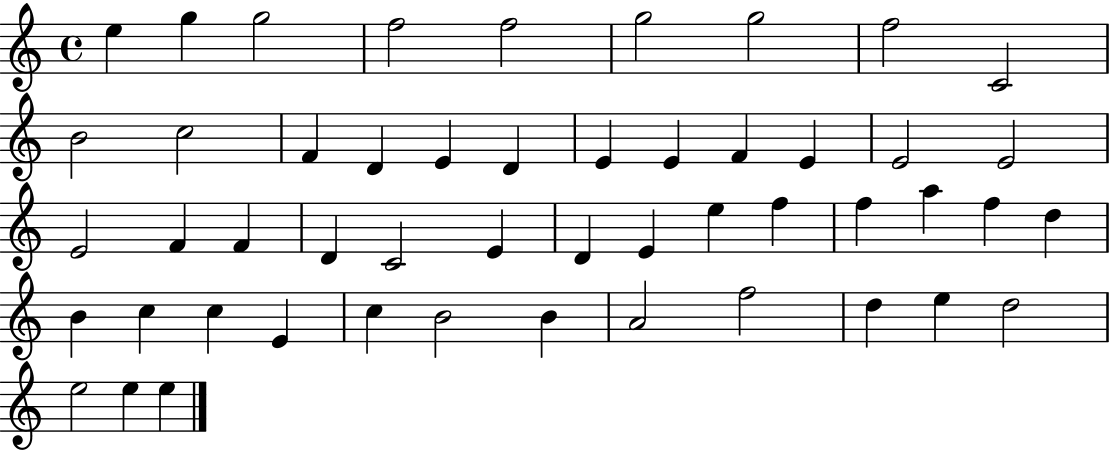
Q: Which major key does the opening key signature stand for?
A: C major